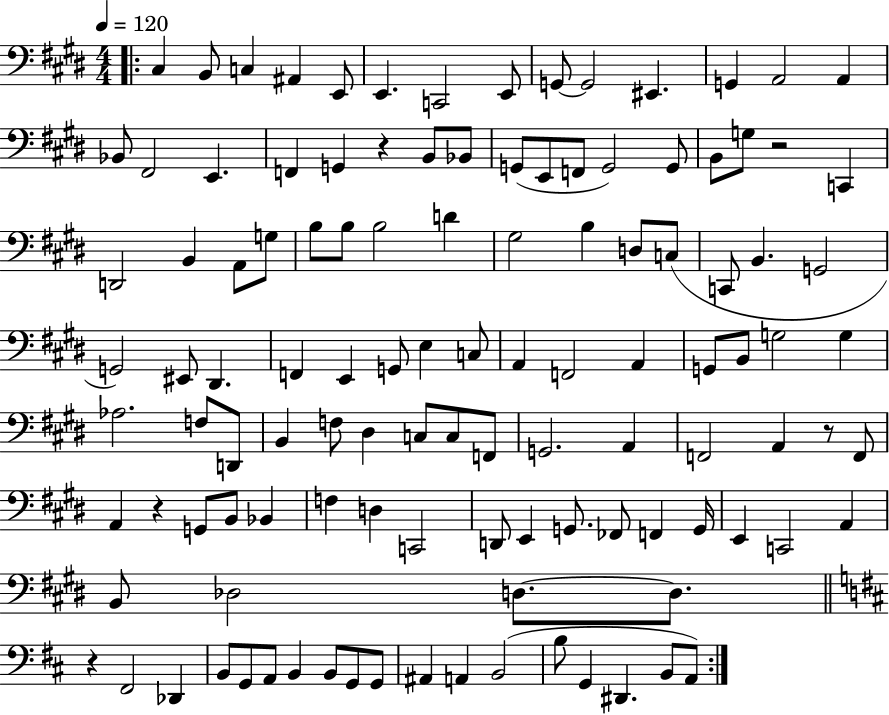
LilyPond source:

{
  \clef bass
  \numericTimeSignature
  \time 4/4
  \key e \major
  \tempo 4 = 120
  \repeat volta 2 { \bar ".|:" cis4 b,8 c4 ais,4 e,8 | e,4. c,2 e,8 | g,8~ g,2 eis,4. | g,4 a,2 a,4 | \break bes,8 fis,2 e,4. | f,4 g,4 r4 b,8 bes,8 | g,8( e,8 f,8 g,2) g,8 | b,8 g8 r2 c,4 | \break d,2 b,4 a,8 g8 | b8 b8 b2 d'4 | gis2 b4 d8 c8( | c,8 b,4. g,2 | \break g,2) eis,8 dis,4. | f,4 e,4 g,8 e4 c8 | a,4 f,2 a,4 | g,8 b,8 g2 g4 | \break aes2. f8 d,8 | b,4 f8 dis4 c8 c8 f,8 | g,2. a,4 | f,2 a,4 r8 f,8 | \break a,4 r4 g,8 b,8 bes,4 | f4 d4 c,2 | d,8 e,4 g,8. fes,8 f,4 g,16 | e,4 c,2 a,4 | \break b,8 des2 d8.~ d8. | \bar "||" \break \key d \major r4 fis,2 des,4 | b,8 g,8 a,8 b,4 b,8 g,8 g,8 | ais,4 a,4 b,2( | b8 g,4 dis,4. b,8 a,8) | \break }
}